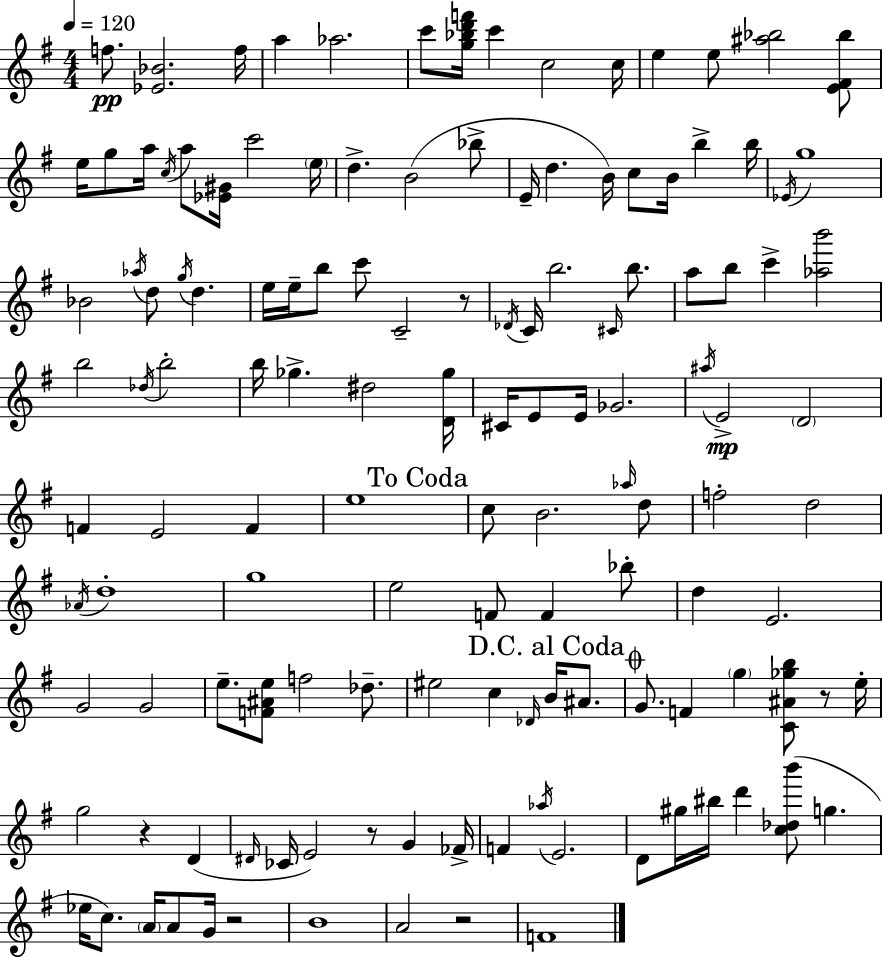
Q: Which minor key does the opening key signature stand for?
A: E minor